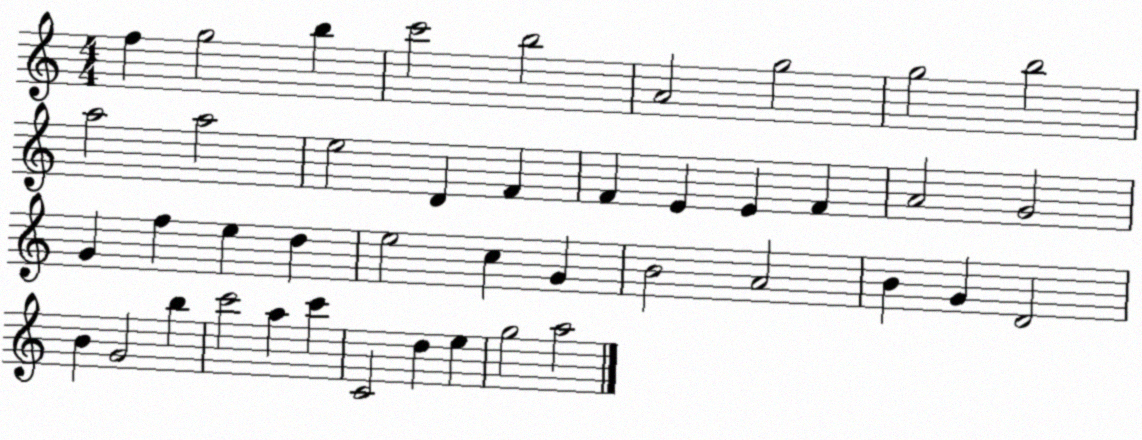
X:1
T:
M:4/4
L:1/8
K:C
f2 g4 b2 | c'4 b4 | A4 g4 | g4 b4 |
a4 a4 | e4 D2 F2 | F2 E2 E2 F2 | A4 G4 |
G2 f2 e2 d2 | e4 c2 G2 | B4 A4 | B2 G2 D4 |
B2 G4 b2 | c'4 a2 c'2 | C4 d2 e2 | g4 a4 |]